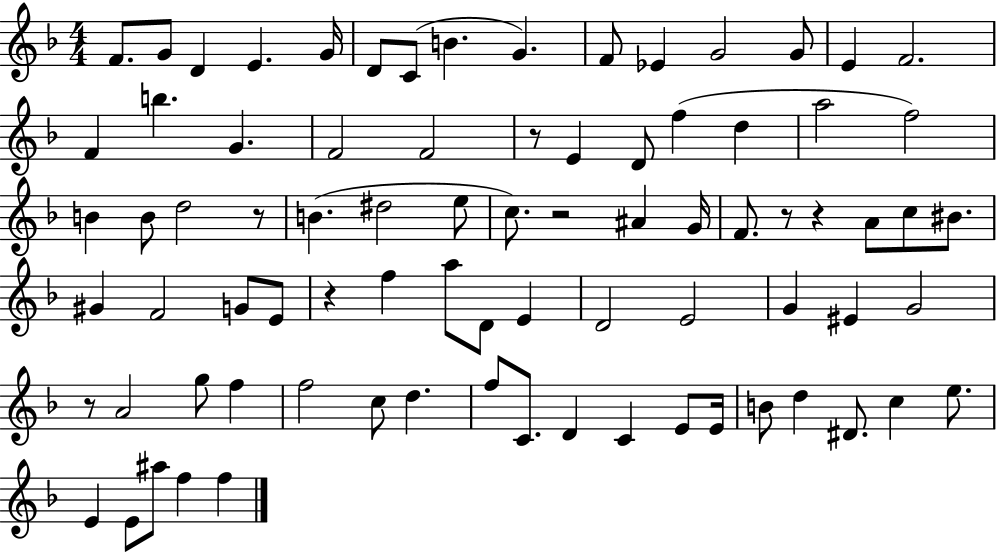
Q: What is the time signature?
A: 4/4